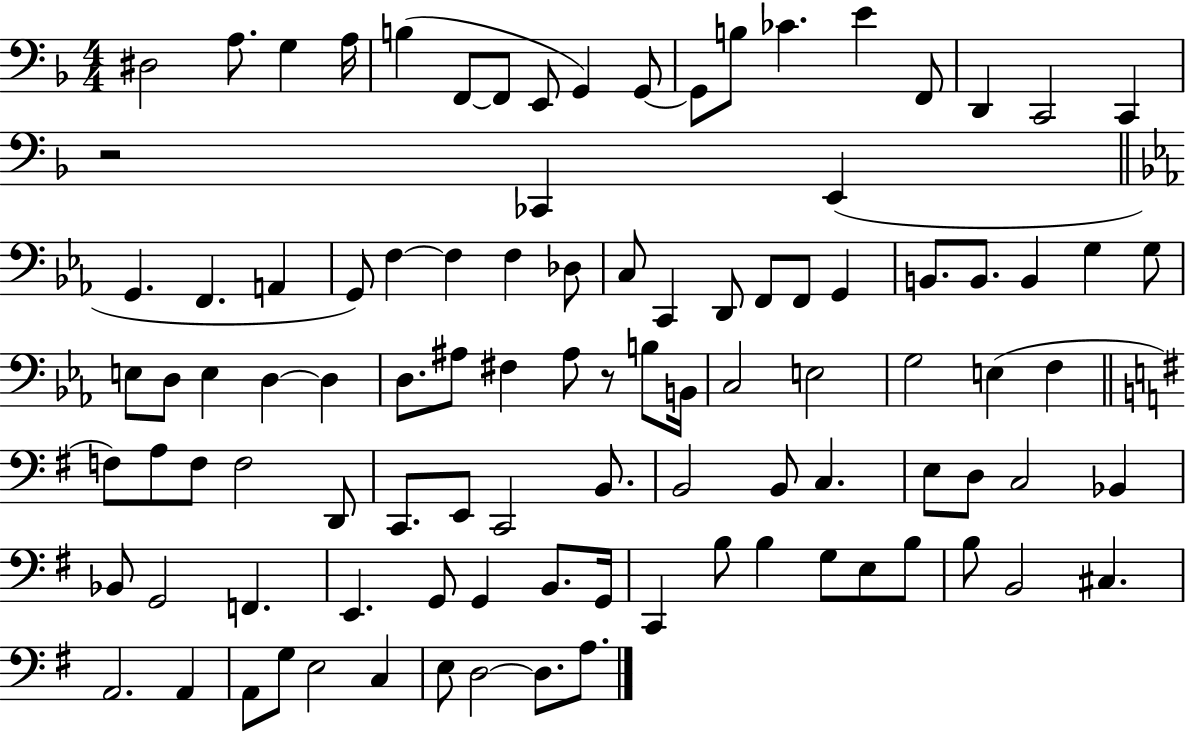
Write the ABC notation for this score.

X:1
T:
M:4/4
L:1/8
K:F clef=bass
^D,4 A,3/2 G,2 A,/2 | (=B,2 F,,- F,, E,, G,,2) G,,- | G,, =B, _C3 E2 F,, | D,,2 C,,4 C,,2 |
z4 _C,,2 (E,,2 ||
K:Cm clef=bass
G,,3 F,,3 =A,,2 | G,,) F,2- F,2 F,2 _D, | C, C,,2 D,, F,, F,, G,,2 | =B,,3/2 =B,,3/2 =B,,2 G,2 G, |
=E, D, =E,2 D,2- D,2 | D,3/2 ^A, ^F,2 ^A, z =B, =B,,/2 | C,4 =E,4 | G,4 (=E,2 F,2 ||
K:Em clef=bass
=F,) A, =F, =F,4 D,, | C,,3/2 E,, C,,4 B,,3/2 | B,,4 B,, C,3 | E, D, C,4 _B,,2 |
_B,, G,,4 =F,,3 | E,,3 G,, G,,2 B,,3/2 G,,/2 | C,,2 B, B,2 G, E, B, | B, B,,4 ^C,3 |
A,,6 A,,2 | A,, G, E,4 C,2 | E, D,4- D,3/2 A,3/2 |]